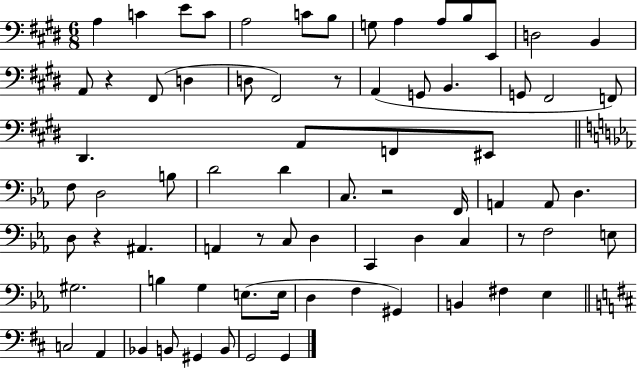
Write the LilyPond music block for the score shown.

{
  \clef bass
  \numericTimeSignature
  \time 6/8
  \key e \major
  a4 c'4 e'8 c'8 | a2 c'8 b8 | g8 a4 a8 b8 e,8 | d2 b,4 | \break a,8 r4 fis,8( d4 | d8 fis,2) r8 | a,4( g,8 b,4. | g,8 fis,2 f,8) | \break dis,4. a,8 f,8 eis,8 | \bar "||" \break \key c \minor f8 d2 b8 | d'2 d'4 | c8. r2 f,16 | a,4 a,8 d4. | \break d8 r4 ais,4. | a,4 r8 c8 d4 | c,4 d4 c4 | r8 f2 e8 | \break gis2. | b4 g4 e8.( e16 | d4 f4 gis,4) | b,4 fis4 ees4 | \break \bar "||" \break \key b \minor c2 a,4 | bes,4 b,8 gis,4 b,8 | g,2 g,4 | \bar "|."
}